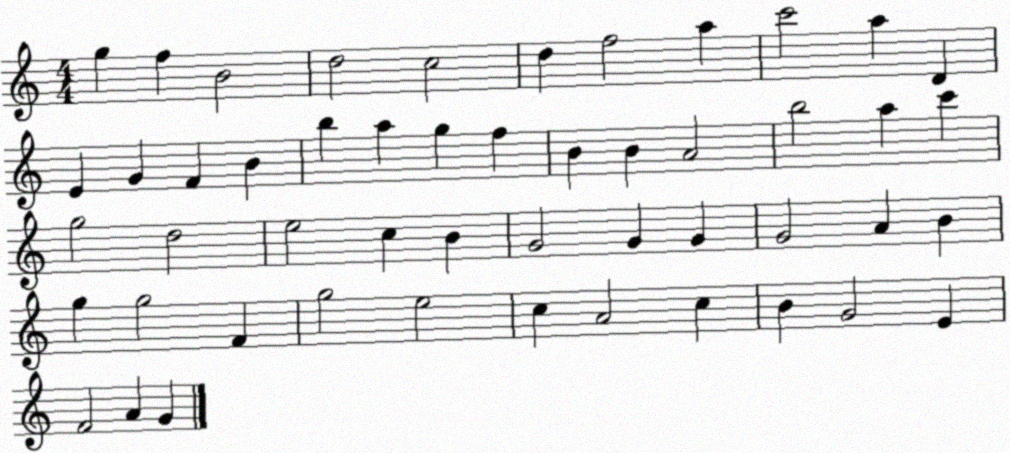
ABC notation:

X:1
T:
M:4/4
L:1/8
K:C
g2 f2 B4 | d4 c4 | d2 f4 a2 | c'4 a2 D2 |
E2 G2 F2 B2 | b2 a2 g2 f2 | B2 B2 A4 | b4 a2 c'2 |
g4 d4 | e4 c2 B2 | G4 G2 G2 | G4 A2 B2 |
g2 g4 F2 | g4 e4 | c2 A4 c2 | B2 G4 E2 |
F4 A2 G2 |]